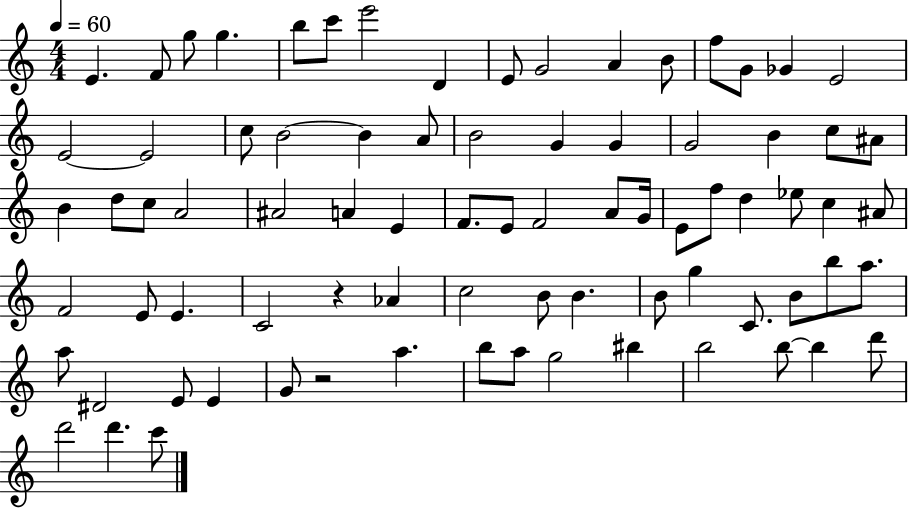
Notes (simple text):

E4/q. F4/e G5/e G5/q. B5/e C6/e E6/h D4/q E4/e G4/h A4/q B4/e F5/e G4/e Gb4/q E4/h E4/h E4/h C5/e B4/h B4/q A4/e B4/h G4/q G4/q G4/h B4/q C5/e A#4/e B4/q D5/e C5/e A4/h A#4/h A4/q E4/q F4/e. E4/e F4/h A4/e G4/s E4/e F5/e D5/q Eb5/e C5/q A#4/e F4/h E4/e E4/q. C4/h R/q Ab4/q C5/h B4/e B4/q. B4/e G5/q C4/e. B4/e B5/e A5/e. A5/e D#4/h E4/e E4/q G4/e R/h A5/q. B5/e A5/e G5/h B#5/q B5/h B5/e B5/q D6/e D6/h D6/q. C6/e